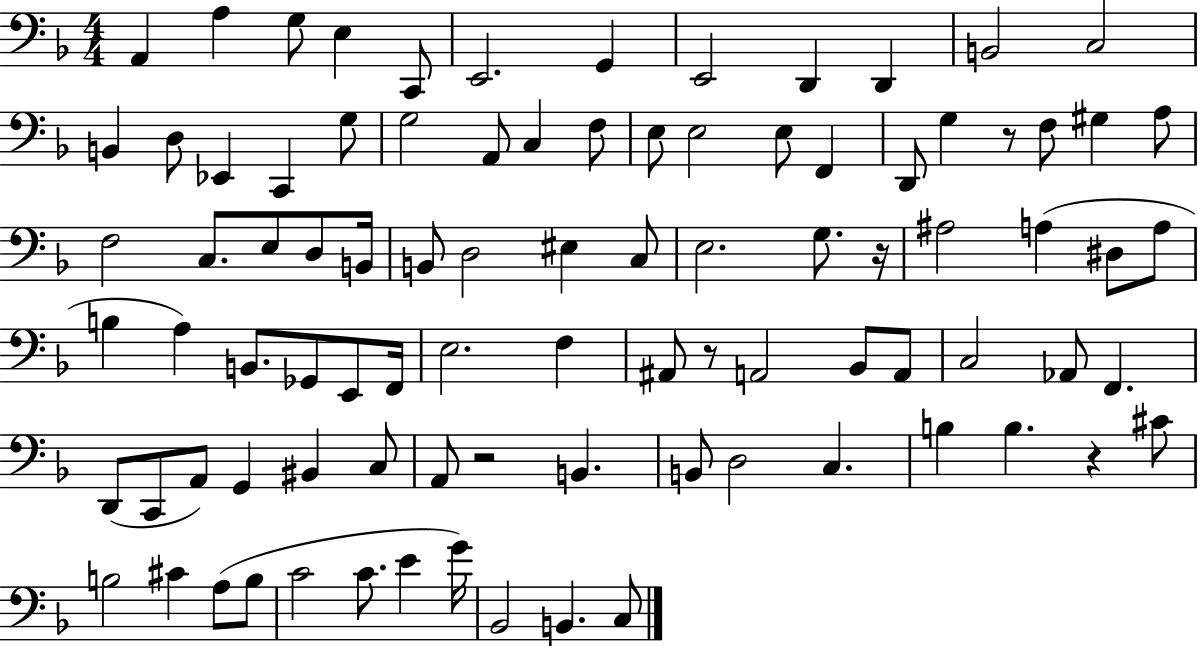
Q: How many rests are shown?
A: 5